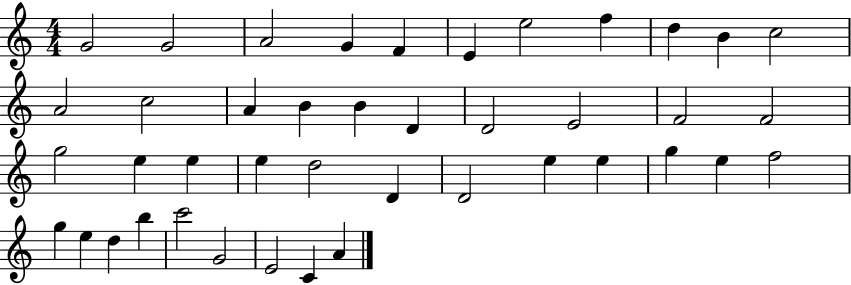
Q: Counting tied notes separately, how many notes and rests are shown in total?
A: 42